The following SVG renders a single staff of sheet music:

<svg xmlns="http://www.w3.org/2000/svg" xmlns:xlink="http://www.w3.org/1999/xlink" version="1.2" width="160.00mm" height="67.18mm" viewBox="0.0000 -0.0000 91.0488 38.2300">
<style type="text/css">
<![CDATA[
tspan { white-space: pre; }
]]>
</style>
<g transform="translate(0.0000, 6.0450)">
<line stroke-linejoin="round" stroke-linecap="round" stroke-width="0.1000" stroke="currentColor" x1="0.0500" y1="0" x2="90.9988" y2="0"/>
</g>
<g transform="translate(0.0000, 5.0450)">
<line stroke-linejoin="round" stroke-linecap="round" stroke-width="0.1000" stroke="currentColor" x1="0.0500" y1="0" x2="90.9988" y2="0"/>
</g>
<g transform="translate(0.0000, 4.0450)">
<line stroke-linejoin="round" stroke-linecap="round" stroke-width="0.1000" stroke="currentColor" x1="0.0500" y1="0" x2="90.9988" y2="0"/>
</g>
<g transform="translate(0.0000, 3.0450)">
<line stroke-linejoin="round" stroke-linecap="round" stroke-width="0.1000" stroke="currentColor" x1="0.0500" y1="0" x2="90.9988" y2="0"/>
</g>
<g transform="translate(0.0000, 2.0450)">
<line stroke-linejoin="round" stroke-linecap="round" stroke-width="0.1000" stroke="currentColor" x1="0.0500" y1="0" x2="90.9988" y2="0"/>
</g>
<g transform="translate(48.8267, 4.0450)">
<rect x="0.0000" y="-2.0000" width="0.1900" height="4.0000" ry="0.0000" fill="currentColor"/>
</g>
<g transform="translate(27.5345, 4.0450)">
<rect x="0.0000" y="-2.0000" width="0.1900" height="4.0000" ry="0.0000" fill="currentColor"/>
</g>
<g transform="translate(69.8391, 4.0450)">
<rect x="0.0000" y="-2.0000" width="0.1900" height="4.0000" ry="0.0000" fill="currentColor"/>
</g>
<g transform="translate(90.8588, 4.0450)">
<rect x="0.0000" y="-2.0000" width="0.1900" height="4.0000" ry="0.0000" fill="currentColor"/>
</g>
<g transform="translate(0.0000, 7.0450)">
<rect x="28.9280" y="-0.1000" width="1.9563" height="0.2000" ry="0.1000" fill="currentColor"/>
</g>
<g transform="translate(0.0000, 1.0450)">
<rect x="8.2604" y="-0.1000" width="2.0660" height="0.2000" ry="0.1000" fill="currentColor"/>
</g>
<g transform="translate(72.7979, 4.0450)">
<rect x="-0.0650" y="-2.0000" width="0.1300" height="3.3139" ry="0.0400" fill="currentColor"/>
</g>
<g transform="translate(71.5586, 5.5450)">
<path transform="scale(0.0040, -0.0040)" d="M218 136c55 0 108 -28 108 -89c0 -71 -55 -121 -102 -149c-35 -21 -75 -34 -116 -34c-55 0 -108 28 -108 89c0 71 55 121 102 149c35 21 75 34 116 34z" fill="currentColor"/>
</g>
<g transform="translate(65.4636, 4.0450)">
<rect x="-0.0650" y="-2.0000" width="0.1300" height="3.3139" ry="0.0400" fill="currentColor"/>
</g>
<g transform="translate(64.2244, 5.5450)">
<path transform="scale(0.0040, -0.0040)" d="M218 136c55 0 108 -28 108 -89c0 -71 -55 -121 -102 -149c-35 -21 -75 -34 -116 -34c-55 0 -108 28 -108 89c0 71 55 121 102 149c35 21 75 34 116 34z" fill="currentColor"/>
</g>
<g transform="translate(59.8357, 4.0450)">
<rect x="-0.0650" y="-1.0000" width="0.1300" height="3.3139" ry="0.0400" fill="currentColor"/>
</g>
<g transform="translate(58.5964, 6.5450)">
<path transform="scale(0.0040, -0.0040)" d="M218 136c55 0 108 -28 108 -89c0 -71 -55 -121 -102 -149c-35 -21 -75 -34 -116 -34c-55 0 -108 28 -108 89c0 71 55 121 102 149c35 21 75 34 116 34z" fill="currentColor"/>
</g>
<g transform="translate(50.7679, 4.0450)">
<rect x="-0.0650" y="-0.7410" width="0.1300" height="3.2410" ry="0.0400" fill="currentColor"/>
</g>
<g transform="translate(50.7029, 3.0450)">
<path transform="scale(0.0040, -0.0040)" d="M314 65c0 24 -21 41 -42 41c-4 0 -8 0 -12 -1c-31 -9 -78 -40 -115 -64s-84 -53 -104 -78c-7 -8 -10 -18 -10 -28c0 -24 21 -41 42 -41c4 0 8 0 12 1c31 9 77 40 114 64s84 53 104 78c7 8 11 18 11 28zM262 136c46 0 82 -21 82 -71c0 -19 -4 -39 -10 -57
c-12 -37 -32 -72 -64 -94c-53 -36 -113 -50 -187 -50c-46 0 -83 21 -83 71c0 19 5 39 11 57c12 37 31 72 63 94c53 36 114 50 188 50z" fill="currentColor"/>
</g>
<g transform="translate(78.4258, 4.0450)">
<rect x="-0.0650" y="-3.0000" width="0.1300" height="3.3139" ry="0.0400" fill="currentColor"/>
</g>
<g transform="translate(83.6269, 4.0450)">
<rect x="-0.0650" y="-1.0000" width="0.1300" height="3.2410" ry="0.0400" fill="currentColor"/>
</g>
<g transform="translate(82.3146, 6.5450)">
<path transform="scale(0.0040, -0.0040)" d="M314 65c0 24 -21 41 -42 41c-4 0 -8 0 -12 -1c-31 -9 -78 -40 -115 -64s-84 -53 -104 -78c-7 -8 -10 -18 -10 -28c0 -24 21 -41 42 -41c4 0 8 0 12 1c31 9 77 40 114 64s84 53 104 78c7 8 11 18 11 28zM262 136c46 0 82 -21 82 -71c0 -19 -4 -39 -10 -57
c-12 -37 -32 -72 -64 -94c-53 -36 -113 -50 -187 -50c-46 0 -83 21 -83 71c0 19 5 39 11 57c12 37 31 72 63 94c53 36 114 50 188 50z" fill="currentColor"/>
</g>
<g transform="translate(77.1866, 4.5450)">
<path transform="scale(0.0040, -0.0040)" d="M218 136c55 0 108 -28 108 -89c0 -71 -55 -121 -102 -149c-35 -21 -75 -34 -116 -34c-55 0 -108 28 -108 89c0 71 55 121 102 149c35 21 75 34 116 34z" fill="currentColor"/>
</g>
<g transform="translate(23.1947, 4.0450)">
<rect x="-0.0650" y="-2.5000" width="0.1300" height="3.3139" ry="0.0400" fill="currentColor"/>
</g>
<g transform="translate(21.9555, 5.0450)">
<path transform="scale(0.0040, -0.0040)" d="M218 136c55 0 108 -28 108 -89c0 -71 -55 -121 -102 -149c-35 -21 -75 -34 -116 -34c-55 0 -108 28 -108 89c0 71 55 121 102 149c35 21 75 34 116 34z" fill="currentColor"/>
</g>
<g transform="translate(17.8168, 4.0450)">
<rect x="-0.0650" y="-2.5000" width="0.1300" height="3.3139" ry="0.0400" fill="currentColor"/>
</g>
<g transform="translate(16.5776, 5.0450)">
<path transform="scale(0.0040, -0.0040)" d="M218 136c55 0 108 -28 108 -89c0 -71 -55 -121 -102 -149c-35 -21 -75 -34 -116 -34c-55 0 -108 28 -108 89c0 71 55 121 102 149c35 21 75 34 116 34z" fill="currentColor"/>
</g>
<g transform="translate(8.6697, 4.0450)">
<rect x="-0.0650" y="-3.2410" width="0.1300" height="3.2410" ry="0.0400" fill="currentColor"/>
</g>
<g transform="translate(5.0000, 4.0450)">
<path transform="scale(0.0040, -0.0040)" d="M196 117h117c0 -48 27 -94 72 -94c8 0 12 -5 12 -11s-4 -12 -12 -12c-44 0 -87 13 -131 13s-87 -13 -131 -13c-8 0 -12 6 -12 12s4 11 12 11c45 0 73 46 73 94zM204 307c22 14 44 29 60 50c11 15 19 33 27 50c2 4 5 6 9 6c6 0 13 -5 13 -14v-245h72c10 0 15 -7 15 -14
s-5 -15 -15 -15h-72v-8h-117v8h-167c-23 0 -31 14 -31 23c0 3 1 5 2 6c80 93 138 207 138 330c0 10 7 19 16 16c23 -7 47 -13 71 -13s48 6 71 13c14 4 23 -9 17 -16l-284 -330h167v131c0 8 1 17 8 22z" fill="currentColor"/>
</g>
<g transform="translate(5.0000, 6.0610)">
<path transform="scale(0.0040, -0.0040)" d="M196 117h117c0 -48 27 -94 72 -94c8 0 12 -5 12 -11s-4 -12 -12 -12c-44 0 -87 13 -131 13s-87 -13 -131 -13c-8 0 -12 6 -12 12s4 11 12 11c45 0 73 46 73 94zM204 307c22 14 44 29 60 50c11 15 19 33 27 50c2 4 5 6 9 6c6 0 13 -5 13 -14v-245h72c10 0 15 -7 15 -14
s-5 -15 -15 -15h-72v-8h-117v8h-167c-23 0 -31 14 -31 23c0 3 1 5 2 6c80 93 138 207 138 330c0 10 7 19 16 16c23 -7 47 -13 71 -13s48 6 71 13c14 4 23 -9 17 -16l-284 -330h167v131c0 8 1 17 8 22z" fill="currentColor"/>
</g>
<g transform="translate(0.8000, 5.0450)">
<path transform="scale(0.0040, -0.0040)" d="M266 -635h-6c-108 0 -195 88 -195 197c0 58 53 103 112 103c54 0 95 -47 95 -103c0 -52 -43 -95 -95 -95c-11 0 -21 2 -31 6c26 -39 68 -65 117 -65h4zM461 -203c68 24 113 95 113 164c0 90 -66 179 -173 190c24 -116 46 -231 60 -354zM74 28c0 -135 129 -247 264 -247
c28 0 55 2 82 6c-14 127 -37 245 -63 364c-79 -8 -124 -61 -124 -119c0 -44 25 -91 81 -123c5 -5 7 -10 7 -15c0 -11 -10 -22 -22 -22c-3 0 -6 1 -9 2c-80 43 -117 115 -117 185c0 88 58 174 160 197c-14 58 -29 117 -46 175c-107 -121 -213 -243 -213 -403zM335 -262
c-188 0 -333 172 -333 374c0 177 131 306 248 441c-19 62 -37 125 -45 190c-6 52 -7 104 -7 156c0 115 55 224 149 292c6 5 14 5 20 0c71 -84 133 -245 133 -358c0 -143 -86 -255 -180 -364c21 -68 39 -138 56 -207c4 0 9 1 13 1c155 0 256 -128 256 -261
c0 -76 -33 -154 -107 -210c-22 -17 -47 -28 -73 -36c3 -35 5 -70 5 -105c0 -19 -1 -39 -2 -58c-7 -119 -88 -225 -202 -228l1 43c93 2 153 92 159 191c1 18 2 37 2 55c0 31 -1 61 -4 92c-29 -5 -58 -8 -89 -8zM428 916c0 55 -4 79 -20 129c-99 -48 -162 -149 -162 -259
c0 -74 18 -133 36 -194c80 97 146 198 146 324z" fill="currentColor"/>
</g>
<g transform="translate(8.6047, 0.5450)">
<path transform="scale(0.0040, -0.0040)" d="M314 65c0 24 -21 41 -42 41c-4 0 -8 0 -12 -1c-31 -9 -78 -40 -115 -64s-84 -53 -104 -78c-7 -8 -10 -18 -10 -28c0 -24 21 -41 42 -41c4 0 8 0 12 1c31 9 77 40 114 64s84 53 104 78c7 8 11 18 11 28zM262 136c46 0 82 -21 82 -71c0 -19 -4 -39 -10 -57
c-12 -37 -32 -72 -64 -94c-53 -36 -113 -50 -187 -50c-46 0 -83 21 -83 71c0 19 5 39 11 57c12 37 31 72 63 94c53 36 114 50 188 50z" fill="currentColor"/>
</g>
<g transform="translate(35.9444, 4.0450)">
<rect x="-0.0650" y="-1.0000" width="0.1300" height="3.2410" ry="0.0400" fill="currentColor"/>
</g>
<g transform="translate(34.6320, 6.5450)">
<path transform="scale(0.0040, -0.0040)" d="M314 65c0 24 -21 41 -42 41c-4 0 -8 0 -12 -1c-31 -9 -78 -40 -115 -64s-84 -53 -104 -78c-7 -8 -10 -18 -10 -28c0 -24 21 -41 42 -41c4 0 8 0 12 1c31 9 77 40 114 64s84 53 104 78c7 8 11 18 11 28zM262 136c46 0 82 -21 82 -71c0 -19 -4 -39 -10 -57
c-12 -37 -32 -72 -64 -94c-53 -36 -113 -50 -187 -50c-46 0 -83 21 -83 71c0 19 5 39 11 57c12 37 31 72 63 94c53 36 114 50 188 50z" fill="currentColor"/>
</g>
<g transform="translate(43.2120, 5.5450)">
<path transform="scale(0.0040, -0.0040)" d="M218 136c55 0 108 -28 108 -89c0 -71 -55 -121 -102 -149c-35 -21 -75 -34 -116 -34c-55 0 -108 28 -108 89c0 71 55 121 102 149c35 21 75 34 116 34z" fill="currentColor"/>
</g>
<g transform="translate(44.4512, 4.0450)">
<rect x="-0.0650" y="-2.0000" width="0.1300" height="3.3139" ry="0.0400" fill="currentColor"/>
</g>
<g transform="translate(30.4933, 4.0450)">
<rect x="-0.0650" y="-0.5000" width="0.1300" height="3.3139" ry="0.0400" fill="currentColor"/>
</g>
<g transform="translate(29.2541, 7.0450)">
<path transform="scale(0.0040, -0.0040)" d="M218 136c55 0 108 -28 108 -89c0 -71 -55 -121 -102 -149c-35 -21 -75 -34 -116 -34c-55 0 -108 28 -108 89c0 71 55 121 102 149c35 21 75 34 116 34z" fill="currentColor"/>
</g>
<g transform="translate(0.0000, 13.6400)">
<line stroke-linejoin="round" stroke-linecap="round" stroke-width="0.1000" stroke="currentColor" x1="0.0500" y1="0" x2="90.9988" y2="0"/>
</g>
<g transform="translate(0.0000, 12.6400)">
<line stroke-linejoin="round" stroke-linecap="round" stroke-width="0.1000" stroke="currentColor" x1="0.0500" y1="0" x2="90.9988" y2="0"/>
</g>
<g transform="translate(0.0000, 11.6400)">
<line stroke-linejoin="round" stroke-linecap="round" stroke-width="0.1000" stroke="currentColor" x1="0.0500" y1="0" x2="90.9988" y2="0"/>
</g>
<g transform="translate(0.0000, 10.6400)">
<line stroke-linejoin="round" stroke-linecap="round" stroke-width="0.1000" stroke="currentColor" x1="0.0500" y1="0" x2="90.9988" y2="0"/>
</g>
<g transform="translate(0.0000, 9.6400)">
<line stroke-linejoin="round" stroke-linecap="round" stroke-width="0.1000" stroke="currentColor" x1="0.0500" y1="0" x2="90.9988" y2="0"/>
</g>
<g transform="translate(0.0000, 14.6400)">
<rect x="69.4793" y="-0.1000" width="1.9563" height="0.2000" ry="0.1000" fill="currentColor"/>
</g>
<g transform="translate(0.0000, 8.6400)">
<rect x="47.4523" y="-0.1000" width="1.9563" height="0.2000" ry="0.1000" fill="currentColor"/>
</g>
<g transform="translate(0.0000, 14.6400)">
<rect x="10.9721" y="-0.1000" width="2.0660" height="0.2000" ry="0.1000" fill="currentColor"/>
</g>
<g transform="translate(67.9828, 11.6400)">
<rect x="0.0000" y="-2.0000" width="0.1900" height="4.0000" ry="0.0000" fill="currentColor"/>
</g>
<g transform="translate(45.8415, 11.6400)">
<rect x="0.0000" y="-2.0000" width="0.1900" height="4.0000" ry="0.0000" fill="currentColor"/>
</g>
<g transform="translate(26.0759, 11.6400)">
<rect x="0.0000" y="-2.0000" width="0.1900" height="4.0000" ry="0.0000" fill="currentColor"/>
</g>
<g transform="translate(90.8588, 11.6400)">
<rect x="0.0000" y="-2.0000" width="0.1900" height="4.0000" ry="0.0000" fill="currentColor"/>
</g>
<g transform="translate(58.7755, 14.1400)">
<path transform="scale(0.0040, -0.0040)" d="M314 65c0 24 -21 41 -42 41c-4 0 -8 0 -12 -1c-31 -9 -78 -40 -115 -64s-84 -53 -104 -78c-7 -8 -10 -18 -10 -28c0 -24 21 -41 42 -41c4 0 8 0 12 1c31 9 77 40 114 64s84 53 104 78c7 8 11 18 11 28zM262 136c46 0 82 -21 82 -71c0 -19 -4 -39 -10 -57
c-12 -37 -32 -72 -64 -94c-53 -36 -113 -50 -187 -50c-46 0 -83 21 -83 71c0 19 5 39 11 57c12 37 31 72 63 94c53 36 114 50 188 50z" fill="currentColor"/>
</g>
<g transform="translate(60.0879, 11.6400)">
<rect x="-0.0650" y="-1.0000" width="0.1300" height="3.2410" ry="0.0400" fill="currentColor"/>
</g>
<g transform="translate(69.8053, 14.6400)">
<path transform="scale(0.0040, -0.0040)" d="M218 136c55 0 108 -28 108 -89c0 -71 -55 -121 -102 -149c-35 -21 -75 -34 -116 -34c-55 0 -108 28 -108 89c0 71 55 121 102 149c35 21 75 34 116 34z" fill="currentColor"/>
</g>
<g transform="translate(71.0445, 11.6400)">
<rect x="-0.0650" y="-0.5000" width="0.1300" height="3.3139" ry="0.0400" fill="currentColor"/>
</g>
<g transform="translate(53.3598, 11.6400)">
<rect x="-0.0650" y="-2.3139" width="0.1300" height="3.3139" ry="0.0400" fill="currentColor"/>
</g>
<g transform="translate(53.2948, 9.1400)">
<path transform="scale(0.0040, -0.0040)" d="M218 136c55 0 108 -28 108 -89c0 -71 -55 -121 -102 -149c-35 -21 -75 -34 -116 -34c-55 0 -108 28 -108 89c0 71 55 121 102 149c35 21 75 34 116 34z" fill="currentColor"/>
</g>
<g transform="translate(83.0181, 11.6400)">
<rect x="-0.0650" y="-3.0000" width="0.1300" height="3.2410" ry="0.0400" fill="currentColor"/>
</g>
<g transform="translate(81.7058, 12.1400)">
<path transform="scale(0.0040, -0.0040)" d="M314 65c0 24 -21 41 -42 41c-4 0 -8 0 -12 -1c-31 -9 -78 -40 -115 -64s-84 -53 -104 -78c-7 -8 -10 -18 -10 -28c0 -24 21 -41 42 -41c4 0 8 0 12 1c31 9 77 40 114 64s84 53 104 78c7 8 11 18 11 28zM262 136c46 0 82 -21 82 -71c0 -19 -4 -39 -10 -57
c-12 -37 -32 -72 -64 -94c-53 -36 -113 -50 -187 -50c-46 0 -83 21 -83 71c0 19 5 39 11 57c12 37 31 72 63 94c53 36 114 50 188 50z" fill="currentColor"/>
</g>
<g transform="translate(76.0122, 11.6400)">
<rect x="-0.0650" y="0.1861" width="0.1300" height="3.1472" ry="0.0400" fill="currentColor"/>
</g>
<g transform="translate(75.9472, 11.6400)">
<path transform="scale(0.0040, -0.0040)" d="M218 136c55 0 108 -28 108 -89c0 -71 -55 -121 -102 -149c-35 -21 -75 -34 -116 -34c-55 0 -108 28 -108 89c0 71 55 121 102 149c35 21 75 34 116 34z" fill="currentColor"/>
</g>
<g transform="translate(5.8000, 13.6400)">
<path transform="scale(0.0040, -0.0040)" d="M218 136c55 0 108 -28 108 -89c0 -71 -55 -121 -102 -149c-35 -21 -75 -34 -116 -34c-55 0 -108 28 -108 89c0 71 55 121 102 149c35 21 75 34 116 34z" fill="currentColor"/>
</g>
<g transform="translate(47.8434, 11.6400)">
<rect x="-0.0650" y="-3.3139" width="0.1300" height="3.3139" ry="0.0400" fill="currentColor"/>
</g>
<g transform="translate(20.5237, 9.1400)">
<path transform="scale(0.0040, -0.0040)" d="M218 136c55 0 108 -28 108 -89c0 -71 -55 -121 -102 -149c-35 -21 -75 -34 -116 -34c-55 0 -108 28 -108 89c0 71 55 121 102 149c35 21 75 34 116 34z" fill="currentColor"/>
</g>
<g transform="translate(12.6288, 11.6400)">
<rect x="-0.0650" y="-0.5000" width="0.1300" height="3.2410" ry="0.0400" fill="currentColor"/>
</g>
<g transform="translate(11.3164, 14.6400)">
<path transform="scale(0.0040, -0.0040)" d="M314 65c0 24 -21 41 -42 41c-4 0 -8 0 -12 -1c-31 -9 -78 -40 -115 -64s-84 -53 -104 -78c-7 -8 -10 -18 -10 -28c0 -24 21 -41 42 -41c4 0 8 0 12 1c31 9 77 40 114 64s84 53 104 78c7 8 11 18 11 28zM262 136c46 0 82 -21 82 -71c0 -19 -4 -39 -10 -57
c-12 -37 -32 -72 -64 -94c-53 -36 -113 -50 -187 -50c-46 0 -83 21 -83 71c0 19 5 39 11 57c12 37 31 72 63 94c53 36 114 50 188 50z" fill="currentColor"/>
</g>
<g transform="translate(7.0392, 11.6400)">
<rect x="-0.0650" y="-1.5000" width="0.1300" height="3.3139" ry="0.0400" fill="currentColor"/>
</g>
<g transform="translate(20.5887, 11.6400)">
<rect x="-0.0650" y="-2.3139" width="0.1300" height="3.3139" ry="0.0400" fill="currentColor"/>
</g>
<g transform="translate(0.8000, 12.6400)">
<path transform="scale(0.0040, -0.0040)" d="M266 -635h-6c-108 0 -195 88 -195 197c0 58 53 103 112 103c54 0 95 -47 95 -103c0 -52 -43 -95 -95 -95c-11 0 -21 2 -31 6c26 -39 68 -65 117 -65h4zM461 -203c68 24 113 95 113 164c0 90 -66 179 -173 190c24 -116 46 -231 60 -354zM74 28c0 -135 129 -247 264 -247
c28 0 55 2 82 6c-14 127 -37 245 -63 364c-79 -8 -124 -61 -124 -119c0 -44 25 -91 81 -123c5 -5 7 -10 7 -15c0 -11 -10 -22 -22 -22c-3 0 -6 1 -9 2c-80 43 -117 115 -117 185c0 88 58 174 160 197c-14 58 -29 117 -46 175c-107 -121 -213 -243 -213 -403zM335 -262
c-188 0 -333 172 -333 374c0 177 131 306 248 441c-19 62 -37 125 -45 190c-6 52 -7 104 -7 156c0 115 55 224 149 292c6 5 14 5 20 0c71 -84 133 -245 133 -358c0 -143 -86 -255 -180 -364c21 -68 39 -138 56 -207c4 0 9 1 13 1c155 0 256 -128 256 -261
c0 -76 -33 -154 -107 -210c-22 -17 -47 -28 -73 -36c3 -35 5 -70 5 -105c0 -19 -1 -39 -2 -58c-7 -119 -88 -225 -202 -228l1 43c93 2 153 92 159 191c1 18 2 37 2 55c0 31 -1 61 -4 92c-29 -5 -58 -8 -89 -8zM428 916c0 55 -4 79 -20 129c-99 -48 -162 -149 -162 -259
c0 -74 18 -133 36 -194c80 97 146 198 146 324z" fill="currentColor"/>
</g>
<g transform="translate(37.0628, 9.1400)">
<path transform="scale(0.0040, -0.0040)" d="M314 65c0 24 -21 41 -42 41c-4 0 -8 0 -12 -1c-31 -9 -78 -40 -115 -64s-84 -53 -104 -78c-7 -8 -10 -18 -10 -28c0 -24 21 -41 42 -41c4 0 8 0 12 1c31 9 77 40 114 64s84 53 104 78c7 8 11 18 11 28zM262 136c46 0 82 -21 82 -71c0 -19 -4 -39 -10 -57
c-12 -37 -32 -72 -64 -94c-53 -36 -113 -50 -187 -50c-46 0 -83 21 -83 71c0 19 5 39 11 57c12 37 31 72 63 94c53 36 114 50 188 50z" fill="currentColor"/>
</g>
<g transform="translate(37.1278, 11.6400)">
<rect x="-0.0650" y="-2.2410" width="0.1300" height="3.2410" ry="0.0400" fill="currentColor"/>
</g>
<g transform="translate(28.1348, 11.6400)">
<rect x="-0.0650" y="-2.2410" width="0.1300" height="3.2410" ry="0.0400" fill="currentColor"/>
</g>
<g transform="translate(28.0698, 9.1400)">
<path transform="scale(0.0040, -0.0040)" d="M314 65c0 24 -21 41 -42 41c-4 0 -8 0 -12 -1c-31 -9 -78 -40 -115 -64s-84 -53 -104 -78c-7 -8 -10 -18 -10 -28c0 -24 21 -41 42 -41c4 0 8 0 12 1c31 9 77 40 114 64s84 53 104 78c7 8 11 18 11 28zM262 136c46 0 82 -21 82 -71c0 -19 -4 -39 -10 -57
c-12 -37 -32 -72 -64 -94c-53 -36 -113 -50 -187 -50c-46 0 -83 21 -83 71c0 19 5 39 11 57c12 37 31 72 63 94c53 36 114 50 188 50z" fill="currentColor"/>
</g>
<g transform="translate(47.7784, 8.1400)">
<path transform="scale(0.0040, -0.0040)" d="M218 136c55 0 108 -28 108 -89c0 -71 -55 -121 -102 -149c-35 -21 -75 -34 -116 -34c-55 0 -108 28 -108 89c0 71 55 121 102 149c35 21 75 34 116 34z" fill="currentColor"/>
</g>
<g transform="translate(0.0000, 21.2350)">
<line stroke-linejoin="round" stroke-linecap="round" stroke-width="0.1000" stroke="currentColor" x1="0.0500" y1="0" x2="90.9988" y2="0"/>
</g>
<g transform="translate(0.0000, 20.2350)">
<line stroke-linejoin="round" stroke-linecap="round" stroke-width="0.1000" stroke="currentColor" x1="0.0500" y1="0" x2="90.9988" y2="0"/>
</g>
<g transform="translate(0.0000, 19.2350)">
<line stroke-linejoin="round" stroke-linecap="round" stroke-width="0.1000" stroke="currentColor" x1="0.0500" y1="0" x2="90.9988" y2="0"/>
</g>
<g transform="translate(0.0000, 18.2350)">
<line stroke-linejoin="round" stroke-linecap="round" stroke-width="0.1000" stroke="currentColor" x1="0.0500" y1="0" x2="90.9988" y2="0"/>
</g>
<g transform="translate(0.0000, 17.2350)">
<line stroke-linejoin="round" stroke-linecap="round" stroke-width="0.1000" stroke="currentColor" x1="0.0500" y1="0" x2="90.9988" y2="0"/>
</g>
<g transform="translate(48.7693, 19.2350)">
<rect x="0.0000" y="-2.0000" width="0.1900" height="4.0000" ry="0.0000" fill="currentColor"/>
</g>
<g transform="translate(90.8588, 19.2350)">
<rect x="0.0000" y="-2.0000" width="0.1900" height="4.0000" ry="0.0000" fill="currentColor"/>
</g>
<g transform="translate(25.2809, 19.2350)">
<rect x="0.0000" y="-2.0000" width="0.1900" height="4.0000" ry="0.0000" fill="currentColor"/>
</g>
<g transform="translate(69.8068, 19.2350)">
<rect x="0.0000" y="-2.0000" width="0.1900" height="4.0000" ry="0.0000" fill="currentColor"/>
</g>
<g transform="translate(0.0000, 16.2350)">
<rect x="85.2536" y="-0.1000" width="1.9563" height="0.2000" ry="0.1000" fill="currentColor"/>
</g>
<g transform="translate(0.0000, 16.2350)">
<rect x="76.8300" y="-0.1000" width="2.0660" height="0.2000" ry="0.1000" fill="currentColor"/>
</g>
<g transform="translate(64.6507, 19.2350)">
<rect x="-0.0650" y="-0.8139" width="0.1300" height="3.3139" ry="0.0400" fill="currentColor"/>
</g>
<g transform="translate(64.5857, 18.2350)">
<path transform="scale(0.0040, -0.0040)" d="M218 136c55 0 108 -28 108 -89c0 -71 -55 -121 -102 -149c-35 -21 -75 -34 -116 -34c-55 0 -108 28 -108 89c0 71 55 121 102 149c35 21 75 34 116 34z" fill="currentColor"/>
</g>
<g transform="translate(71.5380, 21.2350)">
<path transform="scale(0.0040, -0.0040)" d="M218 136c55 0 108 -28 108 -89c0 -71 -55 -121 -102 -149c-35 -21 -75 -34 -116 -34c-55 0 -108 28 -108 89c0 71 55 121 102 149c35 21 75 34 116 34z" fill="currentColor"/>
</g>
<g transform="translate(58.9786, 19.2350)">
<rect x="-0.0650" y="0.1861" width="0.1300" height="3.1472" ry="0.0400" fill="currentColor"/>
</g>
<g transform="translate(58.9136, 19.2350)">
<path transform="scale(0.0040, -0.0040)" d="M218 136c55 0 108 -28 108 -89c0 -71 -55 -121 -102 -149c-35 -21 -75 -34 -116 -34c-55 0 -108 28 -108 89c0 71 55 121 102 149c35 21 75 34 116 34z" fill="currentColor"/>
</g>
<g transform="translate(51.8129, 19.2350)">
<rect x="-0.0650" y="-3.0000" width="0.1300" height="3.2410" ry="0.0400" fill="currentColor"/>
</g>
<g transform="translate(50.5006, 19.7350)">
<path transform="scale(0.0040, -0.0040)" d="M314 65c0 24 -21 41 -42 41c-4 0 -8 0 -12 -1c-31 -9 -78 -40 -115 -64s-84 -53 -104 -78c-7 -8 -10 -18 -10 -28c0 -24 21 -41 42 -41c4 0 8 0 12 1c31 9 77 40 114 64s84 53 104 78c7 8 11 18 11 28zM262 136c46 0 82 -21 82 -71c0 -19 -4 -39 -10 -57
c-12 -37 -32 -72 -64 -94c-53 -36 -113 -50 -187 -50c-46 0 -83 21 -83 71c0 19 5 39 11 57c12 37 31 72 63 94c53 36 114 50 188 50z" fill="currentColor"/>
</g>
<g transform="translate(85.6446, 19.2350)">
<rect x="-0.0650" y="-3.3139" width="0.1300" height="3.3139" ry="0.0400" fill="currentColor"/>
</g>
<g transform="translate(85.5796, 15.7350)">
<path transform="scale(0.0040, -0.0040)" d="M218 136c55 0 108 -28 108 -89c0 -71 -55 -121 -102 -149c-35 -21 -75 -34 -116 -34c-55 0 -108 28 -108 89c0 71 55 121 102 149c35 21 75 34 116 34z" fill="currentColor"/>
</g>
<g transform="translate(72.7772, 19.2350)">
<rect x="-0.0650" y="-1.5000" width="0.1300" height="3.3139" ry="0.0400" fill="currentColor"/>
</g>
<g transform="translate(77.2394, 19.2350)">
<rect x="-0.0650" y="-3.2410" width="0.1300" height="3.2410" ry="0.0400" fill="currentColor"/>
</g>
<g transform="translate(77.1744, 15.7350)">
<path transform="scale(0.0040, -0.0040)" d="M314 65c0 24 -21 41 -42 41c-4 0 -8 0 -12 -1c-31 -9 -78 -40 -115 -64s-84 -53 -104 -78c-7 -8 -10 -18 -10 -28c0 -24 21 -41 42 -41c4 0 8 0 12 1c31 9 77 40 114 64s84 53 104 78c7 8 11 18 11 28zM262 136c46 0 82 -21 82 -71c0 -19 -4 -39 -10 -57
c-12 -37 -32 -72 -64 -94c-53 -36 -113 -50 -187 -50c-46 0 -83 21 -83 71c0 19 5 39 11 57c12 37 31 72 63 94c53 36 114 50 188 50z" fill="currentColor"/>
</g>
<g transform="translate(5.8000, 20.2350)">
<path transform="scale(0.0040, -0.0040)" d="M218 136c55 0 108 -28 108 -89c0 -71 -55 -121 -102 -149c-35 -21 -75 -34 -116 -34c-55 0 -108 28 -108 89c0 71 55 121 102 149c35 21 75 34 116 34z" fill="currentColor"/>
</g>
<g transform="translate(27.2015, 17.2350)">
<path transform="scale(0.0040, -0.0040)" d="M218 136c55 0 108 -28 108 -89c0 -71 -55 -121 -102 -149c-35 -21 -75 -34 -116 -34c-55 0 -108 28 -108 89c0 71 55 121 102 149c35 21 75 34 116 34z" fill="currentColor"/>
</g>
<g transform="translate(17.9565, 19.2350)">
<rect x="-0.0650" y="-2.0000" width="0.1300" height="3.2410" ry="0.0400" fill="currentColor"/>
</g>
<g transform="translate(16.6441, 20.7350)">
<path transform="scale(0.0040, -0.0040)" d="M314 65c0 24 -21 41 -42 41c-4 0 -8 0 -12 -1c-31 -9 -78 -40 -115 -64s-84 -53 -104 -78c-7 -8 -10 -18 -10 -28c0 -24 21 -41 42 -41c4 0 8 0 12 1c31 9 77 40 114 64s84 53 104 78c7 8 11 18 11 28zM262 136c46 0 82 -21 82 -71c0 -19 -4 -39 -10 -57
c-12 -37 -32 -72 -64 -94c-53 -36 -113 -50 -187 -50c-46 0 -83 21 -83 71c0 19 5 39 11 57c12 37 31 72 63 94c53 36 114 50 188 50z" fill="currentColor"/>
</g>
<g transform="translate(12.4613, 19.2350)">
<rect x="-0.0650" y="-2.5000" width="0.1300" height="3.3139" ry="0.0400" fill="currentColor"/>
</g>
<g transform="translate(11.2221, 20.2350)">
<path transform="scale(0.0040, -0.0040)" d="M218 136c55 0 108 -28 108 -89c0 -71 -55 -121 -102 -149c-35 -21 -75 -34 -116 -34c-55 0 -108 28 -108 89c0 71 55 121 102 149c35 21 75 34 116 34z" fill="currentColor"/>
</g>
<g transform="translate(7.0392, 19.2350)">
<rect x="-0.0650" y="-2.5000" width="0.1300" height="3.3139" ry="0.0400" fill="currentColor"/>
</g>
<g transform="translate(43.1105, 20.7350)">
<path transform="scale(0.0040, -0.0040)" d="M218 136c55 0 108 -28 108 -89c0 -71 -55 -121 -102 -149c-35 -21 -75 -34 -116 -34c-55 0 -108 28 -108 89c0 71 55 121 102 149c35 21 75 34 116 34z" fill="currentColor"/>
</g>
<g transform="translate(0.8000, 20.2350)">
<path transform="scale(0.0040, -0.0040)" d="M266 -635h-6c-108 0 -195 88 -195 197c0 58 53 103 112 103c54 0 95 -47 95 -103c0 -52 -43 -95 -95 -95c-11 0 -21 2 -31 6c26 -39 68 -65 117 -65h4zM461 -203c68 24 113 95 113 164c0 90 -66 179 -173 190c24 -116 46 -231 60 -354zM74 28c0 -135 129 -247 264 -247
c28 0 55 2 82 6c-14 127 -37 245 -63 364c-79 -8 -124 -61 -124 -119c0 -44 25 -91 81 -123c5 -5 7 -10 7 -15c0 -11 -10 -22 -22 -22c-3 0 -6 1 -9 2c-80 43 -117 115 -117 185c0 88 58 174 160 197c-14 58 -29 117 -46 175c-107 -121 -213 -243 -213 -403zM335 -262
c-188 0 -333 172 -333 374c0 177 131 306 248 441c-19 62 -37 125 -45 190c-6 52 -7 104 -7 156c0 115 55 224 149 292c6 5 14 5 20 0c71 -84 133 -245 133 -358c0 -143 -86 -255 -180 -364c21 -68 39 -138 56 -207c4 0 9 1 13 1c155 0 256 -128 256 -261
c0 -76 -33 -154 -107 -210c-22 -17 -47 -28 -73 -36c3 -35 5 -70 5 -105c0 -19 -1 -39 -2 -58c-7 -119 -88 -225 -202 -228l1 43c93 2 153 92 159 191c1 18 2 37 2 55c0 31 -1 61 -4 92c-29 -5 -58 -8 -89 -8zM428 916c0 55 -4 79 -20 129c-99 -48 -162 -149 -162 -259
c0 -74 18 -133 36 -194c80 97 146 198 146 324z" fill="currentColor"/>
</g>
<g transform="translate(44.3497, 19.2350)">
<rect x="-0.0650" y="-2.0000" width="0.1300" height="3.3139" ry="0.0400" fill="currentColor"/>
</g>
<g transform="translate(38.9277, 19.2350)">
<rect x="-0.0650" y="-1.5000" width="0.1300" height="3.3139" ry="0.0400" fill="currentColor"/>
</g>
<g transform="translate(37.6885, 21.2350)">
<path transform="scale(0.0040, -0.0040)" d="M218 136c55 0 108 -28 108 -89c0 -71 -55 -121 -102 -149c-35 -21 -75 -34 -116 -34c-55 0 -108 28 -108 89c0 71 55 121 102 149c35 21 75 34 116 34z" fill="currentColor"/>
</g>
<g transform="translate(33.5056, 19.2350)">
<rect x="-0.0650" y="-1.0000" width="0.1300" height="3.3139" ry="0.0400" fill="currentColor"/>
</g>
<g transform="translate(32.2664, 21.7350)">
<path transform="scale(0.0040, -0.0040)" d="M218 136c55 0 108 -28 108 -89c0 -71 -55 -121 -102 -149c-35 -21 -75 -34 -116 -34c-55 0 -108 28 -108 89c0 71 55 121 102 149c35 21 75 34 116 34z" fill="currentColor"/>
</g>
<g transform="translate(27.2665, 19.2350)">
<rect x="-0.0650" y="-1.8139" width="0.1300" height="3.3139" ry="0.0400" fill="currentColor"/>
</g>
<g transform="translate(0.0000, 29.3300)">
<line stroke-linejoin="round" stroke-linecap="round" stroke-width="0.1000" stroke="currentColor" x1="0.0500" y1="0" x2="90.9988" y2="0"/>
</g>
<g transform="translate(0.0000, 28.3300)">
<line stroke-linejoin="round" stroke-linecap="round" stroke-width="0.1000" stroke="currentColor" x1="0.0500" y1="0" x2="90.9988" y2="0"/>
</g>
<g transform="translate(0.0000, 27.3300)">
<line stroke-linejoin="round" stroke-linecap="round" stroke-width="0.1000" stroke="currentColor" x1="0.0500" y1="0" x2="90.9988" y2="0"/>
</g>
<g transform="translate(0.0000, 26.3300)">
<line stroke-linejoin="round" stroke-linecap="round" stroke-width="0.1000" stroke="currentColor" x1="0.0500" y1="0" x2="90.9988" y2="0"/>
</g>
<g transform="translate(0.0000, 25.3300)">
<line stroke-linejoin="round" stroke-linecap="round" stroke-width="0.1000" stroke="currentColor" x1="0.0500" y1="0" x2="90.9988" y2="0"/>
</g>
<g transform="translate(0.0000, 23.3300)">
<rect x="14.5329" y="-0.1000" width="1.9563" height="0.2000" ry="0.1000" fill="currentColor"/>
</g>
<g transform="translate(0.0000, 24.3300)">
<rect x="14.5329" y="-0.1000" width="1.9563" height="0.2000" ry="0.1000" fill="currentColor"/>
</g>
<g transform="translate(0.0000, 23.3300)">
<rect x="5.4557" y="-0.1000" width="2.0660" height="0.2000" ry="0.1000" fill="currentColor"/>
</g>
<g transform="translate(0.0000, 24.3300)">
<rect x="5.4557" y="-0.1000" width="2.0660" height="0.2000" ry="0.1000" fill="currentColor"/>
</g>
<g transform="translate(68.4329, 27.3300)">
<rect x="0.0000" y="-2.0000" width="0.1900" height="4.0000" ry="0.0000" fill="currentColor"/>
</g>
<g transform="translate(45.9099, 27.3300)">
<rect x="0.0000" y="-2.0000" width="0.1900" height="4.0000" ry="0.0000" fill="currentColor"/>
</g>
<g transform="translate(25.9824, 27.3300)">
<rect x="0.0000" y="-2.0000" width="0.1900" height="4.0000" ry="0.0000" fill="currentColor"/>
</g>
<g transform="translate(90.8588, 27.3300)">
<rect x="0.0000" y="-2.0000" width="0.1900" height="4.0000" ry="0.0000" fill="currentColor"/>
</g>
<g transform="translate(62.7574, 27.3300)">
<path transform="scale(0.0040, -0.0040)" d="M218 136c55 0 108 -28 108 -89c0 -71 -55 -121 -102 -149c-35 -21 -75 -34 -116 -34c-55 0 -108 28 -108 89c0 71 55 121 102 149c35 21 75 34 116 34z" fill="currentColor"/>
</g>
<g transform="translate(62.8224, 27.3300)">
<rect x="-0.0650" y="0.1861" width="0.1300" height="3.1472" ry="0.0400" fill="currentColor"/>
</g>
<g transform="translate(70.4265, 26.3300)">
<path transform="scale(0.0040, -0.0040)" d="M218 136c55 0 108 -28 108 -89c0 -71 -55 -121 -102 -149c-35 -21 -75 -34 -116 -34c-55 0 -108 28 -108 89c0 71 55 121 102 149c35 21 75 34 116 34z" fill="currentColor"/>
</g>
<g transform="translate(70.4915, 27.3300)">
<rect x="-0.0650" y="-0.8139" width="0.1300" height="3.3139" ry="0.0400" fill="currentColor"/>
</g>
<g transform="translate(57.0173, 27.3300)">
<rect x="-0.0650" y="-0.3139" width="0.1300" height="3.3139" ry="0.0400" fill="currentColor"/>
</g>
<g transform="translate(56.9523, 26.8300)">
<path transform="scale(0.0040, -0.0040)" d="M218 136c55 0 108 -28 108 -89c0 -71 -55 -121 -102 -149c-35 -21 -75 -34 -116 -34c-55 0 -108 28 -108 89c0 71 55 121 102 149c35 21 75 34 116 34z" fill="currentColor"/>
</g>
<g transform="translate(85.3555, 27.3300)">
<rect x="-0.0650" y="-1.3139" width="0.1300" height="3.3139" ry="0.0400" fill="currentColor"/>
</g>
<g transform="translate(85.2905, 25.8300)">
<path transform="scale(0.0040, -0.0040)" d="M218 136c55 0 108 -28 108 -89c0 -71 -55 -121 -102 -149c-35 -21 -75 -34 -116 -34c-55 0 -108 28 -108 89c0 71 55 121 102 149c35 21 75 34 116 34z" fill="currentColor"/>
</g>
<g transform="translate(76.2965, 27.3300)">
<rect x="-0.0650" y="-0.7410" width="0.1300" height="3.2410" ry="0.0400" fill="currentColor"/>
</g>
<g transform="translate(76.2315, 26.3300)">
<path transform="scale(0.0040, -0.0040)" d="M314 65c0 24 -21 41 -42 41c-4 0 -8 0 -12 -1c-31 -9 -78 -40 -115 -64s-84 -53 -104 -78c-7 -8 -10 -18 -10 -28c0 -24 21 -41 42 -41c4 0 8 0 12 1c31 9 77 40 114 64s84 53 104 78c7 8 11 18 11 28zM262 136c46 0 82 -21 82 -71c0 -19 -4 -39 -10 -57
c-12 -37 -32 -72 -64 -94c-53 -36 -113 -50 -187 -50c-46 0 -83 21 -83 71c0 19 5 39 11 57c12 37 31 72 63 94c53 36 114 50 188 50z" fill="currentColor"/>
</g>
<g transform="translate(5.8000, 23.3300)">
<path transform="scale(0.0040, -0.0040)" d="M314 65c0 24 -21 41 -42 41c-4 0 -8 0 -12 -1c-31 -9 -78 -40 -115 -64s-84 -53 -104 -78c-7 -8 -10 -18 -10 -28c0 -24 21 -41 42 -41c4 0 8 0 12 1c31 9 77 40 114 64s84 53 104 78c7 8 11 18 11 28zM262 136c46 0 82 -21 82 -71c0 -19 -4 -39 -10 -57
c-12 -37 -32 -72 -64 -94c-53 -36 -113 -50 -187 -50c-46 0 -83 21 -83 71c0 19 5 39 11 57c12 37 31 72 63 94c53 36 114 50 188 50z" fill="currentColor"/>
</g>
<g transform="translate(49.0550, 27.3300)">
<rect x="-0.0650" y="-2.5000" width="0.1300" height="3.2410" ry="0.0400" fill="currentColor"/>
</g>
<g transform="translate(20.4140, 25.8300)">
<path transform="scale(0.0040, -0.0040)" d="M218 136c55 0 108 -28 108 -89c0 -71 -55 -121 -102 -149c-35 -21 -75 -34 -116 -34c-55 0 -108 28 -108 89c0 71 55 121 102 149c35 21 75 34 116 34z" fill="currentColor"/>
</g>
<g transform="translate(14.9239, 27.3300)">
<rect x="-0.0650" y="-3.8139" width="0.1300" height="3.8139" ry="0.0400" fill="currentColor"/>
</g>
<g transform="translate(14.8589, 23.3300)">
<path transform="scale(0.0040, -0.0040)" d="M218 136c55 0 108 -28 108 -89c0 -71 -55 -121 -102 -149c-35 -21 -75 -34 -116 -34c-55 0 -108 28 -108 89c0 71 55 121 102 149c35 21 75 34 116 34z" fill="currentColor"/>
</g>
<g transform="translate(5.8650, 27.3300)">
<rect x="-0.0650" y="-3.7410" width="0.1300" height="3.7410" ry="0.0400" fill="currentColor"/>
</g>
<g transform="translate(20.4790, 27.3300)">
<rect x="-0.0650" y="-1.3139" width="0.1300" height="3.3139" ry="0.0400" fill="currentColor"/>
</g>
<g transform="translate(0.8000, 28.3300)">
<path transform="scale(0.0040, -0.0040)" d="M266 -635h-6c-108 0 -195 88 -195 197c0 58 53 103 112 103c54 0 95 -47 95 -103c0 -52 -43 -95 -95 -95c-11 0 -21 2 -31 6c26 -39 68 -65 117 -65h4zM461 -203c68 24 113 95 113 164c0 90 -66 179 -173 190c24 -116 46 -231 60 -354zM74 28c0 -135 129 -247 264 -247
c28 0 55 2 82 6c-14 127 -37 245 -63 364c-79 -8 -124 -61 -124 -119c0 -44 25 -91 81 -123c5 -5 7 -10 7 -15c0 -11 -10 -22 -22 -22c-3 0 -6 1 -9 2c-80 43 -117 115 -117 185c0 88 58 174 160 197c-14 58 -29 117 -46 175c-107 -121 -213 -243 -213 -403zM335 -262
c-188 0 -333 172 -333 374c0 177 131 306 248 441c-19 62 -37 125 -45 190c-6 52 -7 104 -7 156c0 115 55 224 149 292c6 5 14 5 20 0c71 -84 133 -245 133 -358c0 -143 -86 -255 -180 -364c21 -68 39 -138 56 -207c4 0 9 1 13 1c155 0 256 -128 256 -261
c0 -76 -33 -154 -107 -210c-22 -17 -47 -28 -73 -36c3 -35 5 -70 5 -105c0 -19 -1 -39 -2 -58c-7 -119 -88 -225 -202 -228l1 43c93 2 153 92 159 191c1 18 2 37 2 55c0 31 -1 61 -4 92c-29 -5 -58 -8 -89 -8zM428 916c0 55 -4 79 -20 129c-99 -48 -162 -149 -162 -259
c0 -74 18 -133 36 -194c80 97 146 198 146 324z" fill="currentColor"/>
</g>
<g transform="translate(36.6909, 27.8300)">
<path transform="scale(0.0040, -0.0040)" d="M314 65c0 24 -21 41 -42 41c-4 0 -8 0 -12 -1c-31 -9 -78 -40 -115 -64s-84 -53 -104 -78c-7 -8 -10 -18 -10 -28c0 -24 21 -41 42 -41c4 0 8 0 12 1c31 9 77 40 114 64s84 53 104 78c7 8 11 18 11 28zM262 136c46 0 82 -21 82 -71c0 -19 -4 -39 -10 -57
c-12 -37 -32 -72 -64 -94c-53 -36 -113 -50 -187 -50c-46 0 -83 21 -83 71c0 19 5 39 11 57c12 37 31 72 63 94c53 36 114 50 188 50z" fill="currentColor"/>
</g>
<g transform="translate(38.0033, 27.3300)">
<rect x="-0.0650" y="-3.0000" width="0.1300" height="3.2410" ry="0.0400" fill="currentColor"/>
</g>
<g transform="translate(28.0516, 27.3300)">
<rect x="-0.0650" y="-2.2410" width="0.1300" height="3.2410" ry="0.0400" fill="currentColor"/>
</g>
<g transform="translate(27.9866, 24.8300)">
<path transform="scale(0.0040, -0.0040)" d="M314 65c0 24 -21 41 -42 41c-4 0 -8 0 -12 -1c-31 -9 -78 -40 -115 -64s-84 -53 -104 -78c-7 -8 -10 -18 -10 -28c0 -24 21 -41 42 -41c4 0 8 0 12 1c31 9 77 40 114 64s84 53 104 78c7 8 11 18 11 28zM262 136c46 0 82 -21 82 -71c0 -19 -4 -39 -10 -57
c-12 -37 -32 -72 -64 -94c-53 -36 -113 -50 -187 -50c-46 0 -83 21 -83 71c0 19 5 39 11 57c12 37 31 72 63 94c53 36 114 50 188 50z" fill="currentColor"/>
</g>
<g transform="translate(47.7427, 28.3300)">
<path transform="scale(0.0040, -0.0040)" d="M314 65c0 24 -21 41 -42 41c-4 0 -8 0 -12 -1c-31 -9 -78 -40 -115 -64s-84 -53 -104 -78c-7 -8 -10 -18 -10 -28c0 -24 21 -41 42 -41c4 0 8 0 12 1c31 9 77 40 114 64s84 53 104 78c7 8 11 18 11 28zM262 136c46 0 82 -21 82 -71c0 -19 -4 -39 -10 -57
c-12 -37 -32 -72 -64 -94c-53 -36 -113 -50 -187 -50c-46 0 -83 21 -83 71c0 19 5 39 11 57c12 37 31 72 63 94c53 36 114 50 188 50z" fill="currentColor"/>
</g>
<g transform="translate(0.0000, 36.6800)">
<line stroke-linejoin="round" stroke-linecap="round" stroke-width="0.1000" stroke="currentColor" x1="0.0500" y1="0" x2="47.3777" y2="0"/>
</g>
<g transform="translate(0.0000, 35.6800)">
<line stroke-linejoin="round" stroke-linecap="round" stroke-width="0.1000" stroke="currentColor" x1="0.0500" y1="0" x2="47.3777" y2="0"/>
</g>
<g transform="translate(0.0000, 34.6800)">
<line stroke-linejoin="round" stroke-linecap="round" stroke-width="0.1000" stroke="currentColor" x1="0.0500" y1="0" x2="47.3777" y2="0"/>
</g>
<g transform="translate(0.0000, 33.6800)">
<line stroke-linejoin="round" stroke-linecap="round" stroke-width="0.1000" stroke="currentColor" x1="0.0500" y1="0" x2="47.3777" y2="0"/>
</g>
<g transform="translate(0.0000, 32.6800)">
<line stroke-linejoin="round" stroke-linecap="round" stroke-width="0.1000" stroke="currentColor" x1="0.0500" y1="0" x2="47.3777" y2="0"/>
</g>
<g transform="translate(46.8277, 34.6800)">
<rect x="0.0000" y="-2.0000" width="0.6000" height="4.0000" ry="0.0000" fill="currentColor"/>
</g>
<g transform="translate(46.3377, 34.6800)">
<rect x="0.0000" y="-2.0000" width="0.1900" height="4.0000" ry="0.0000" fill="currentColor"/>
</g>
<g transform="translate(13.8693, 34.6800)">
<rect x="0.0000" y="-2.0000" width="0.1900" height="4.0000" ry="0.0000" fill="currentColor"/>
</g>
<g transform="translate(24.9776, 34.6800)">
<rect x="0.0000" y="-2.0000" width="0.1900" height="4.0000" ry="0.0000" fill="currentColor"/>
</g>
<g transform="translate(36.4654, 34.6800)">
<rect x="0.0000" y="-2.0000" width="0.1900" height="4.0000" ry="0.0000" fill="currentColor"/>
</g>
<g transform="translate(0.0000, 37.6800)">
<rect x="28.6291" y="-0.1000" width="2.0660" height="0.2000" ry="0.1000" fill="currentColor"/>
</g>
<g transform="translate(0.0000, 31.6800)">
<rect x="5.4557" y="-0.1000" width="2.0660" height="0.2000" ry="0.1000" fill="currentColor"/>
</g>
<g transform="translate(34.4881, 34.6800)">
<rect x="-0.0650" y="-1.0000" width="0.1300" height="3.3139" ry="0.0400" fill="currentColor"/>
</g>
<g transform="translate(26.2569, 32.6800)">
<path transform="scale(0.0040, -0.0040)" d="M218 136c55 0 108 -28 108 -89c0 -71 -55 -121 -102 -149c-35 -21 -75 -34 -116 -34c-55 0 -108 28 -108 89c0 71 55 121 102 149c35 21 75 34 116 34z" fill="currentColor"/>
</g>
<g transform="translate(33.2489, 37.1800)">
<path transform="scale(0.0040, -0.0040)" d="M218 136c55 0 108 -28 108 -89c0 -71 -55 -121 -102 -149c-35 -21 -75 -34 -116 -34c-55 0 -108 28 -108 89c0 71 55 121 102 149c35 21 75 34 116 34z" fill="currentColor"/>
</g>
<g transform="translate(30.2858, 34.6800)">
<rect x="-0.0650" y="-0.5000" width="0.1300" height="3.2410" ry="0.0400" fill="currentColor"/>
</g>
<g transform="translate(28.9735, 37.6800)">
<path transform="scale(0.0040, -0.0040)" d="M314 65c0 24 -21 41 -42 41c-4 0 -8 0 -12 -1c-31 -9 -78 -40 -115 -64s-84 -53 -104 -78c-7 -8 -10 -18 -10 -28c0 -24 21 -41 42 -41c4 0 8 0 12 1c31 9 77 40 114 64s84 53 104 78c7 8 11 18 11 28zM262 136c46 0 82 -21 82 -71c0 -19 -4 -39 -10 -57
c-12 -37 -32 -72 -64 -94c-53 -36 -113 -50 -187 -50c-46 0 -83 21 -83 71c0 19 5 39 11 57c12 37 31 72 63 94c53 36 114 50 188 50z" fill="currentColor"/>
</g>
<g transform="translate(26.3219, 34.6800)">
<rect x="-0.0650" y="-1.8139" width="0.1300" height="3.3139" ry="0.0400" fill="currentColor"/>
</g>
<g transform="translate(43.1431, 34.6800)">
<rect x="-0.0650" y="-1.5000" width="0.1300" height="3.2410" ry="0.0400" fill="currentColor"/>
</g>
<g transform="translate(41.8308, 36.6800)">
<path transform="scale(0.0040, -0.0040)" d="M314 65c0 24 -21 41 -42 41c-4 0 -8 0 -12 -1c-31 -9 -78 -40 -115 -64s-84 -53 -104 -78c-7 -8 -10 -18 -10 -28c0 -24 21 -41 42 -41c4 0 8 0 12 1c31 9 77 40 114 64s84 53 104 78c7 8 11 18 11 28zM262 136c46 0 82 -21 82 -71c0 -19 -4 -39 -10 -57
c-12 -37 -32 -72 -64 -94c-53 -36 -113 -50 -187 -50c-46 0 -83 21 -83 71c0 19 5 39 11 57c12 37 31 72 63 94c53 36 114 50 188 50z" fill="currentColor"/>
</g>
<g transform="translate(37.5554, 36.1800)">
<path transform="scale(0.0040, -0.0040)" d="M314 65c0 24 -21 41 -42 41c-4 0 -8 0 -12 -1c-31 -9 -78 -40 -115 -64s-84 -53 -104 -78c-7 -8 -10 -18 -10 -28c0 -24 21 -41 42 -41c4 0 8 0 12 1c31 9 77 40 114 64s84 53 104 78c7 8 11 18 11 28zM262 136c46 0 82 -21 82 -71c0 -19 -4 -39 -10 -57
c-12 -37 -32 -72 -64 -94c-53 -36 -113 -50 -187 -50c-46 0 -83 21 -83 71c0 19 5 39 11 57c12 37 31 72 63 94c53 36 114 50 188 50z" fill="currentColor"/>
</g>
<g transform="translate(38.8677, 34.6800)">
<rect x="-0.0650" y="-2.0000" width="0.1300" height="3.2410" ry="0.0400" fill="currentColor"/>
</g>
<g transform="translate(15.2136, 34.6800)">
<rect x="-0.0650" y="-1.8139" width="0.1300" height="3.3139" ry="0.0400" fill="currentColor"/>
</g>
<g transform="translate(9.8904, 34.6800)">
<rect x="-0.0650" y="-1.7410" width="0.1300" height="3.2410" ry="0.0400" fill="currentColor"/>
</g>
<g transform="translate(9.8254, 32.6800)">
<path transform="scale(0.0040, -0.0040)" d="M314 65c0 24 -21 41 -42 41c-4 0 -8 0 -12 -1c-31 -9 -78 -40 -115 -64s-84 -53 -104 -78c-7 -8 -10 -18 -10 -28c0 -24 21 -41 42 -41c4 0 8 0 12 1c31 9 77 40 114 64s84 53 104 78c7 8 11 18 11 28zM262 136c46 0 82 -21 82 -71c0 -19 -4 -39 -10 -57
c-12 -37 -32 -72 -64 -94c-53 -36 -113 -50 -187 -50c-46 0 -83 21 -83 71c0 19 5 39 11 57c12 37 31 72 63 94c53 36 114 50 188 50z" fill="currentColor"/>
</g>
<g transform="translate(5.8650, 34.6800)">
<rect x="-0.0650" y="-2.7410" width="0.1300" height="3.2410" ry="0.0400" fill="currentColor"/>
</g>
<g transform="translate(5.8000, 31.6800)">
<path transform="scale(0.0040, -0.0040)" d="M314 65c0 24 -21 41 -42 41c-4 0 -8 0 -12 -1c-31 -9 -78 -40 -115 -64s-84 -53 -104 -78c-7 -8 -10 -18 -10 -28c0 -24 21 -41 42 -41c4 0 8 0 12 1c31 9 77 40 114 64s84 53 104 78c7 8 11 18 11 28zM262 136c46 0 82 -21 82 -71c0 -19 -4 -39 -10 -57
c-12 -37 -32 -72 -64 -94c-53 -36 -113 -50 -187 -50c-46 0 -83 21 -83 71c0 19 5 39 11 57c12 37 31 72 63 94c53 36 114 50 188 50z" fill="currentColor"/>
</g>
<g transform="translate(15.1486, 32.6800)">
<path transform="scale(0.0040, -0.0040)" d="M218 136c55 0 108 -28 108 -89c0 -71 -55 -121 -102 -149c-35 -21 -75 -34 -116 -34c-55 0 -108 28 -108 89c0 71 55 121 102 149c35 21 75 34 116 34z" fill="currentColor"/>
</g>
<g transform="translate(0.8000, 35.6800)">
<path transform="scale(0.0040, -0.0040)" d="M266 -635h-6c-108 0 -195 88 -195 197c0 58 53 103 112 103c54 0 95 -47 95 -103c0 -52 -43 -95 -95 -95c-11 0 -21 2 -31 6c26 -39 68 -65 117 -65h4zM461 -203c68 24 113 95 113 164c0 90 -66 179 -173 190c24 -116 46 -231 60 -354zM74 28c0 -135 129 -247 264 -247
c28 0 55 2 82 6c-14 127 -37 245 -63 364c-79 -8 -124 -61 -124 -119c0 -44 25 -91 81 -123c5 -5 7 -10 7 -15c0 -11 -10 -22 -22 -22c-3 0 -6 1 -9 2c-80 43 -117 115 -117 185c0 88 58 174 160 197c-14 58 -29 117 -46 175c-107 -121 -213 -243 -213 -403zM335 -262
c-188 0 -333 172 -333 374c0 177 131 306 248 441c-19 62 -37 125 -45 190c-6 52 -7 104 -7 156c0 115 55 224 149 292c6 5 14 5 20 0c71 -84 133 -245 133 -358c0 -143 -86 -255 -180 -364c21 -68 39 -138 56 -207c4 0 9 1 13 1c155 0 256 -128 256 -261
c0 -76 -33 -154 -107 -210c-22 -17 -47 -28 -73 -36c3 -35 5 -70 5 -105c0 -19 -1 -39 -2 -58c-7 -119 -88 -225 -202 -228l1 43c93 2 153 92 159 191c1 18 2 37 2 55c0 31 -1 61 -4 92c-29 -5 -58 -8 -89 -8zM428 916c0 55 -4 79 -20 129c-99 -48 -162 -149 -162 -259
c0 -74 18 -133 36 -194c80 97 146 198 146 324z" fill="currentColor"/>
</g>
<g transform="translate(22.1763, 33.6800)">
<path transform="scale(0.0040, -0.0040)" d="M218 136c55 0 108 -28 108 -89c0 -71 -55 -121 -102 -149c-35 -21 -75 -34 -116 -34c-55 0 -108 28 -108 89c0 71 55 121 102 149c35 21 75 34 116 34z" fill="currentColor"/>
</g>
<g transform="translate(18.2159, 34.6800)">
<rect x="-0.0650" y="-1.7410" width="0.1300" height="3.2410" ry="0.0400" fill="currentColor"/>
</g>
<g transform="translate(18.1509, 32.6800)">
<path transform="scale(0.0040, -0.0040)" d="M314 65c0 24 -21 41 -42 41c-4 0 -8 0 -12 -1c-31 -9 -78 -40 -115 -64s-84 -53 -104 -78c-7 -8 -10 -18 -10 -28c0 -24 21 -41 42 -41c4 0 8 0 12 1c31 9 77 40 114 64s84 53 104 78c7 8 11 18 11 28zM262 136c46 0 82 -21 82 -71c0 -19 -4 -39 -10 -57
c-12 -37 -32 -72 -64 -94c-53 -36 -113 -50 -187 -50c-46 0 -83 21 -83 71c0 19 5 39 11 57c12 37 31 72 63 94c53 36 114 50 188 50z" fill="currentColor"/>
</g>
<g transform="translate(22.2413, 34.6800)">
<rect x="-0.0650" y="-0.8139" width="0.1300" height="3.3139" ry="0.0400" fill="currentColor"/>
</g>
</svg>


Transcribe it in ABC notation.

X:1
T:
M:4/4
L:1/8
K:C
b4 G2 G2 | C2 D4 F2 | d4 D2 F2 | F2 A2 D4 |
E2 C4 g2 | g4 g4 | b2 g2 D4 | C2 B2 A4 |
G2 G2 F4 | f2 D2 E2 F2 | A4 B2 d2 | E2 b4 b2 |
c'4 c'2 e2 | g4 A4 | G4 c2 B2 | d2 d4 e2 |
a4 f4 | f2 f4 d2 | f2 C4 D2 | F4 E4 |]